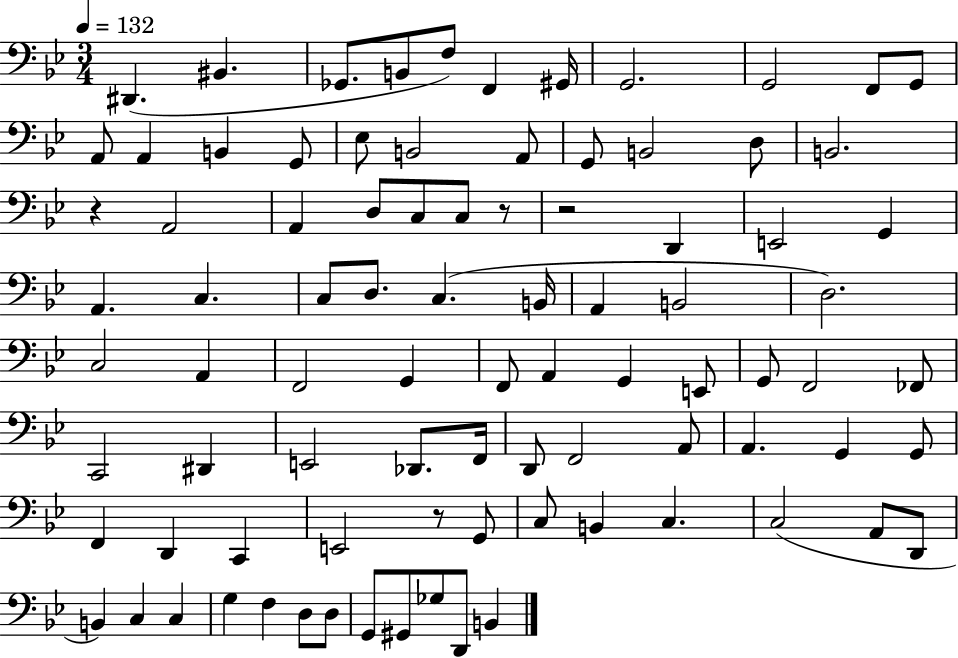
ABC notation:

X:1
T:
M:3/4
L:1/8
Q:1/4=132
K:Bb clef=bass
(^D,,3 ^B,,3 | _G,,3/2 =B,, F,) F,,2 ^G,,/2 | G,,6 | G,,4 F,, G,, |
A,, A,,2 =B,,2 G,, | E, =B,,4 A,, | G,, =B,,4 D, | =B,,6 |
z2 A,,4 | A,,2 D, C, C, z | z4 D,,2 | =E,,4 G,,2 |
A,,3 C,3 | C, D,3/2 (C,3 =B,,/2 | A,,2 =B,,4 | D,6) |
C,4 A,,2 | F,,4 G,,2 | F,, A,,2 G,,2 =E,, | G,, F,,4 _F,, |
C,,4 ^D,,2 | =E,,4 _D,,3/2 F,,/2 | D,, F,,4 A,, | A,,3 G,,2 G,, |
F,,2 D,,2 C,,2 | =E,,4 z G,, | C, =B,,2 C,3 | (C,4 A,, D,, |
=B,,2) C,2 C,2 | G,2 F,2 D, D, | G,, ^G,, _G, D,, =B,,2 |]